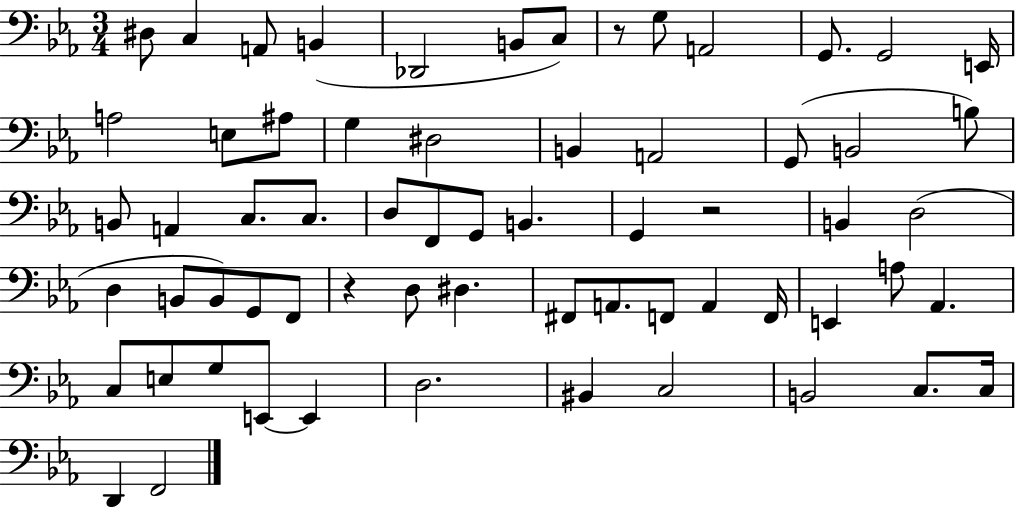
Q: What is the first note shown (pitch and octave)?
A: D#3